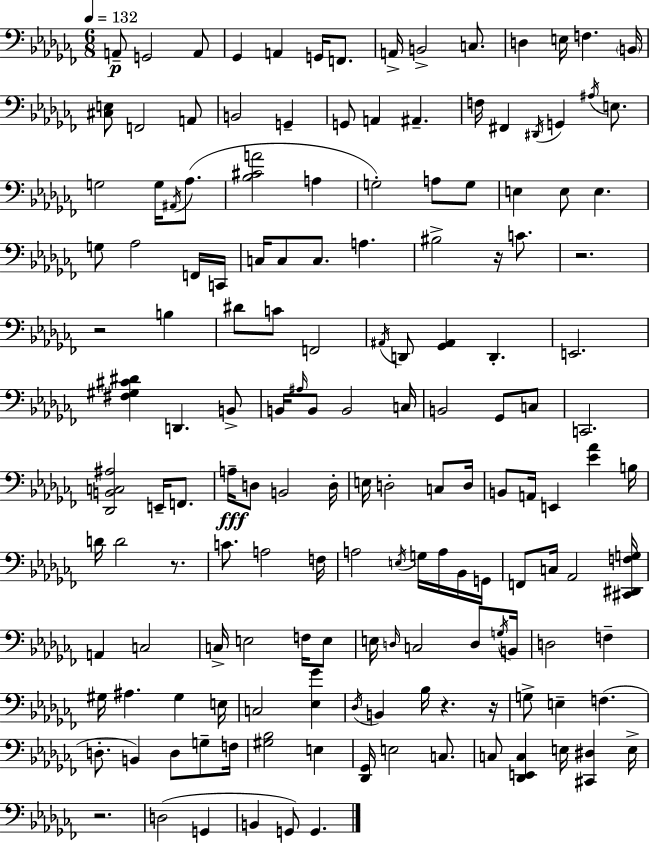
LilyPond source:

{
  \clef bass
  \numericTimeSignature
  \time 6/8
  \key aes \minor
  \tempo 4 = 132
  a,8--\p g,2 a,8 | ges,4 a,4 g,16 f,8. | a,16-> b,2-> c8. | d4 e16 f4. \parenthesize b,16 | \break <cis e>8 f,2 a,8 | b,2 g,4-- | g,8 a,4 ais,4.-- | f16 fis,4 \acciaccatura { dis,16 } g,4 \acciaccatura { ais16 } e8. | \break g2 g16 \acciaccatura { ais,16 } aes8.( | <bes cis' a'>2 a4 | g2-.) a8 g8 | e4 e8 e4. | \break g8 aes2 f,16 c,16 | c16 c8 c8. a4. | bis2-> r16 c'8. | r2. | \break r2 b4 | dis'8 c'8 f,2 | \acciaccatura { ais,16 } d,8 <ges, ais,>4 d,4.-. | e,2. | \break <fis gis cis' dis'>4 d,4. b,8-> | b,16 \grace { ais16 } b,8 b,2 c16 | b,2 ges,8 c8 | c,2. | \break <des, b, c ais>2 e,16-- f,8. | a16--\fff d8 b,2 d16-. | e16 d2-. c8 d16 | b,8 a,16 e,4 <ees' aes'>4 b16 | \break d'16 d'2 r8. | c'8. a2 f16 | a2 \acciaccatura { e16 } g16 a16 bes,16 g,16 | f,8 c16 aes,2 <cis, dis, f g>16 | \break a,4 c2 | c16-> e2 f16 e8 | e16 \grace { d16 } c2 d8 \acciaccatura { g16 } b,16 | d2 f4-- | \break gis16 ais4. gis4 e16 | c2 <ees ges'>4 | \acciaccatura { des16 } b,4 bes16 r4. r16 | g8-> e4-- f4.( | \break d8.-. b,4) d8 g8-- f16 | <gis bes>2 e4 | <des, ges,>16 e2 c8. | c8 <des, e, c>4 e16 <cis, dis>4 e16-> | \break r2. | d2( g,4 | b,4 g,8) g,4. | \bar "|."
}